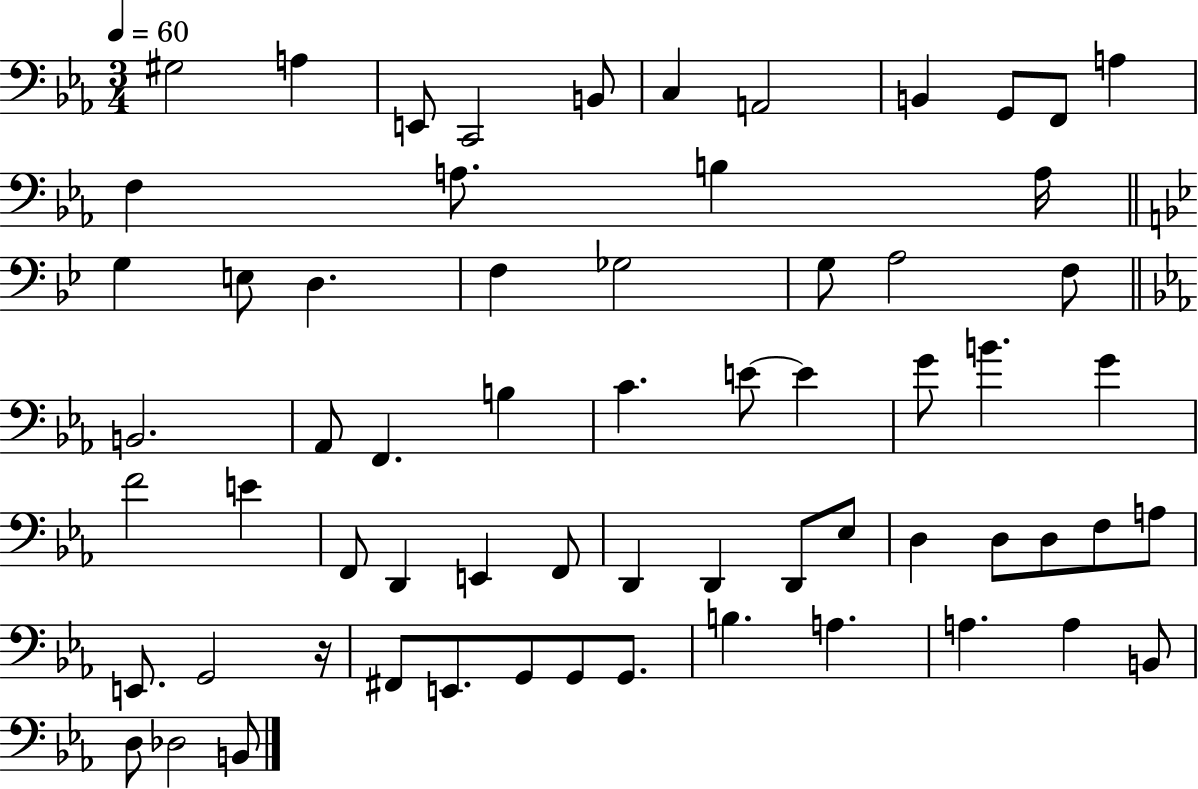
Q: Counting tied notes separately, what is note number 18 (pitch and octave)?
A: D3